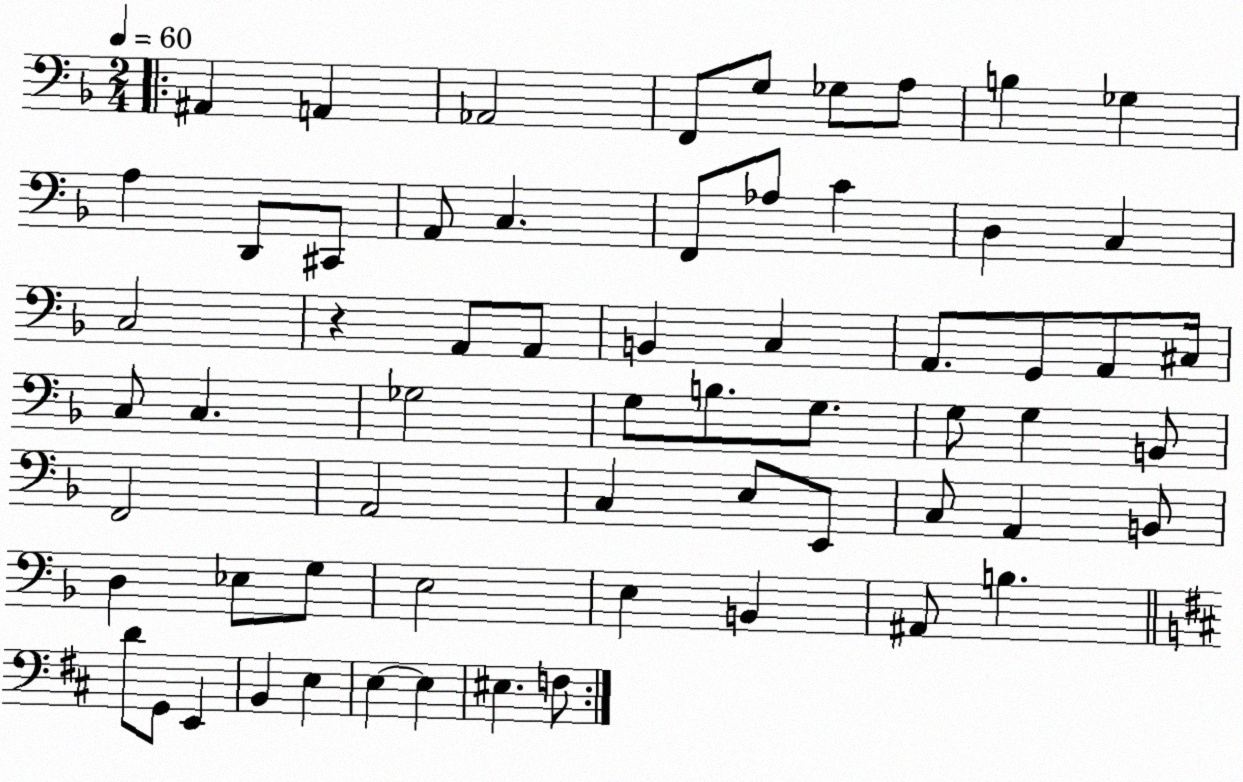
X:1
T:
M:2/4
L:1/8
Q:1/4=60
K:F clef=bass
|: ^A,,2 =A,,2 | _A,,4 | F,, G, _G, A, | =B,2 _G,2 |
A,2 D,, ^C,, | A,, C,3 | F,, _A, C2 | D,2 C,2 |
C,4 | z2 A,, A,, | =B,,2 C,2 | A,,3/2 G,, A,, ^C,/2 |
C, C,3 | _G,4 | G, =B,3/2 G,3/2 | G, G,2 =B,, |
F,,4 | A,,4 | C,2 E, E,, | C, A,,2 =B,, |
D,2 _E, G, | E,4 | E,2 =B,,2 | ^A,, =B,3 ||
K:D clef=bass
D G,, E,,2 | B,,2 E,2 | E,2- E,2 | ^E,3 =F, :|